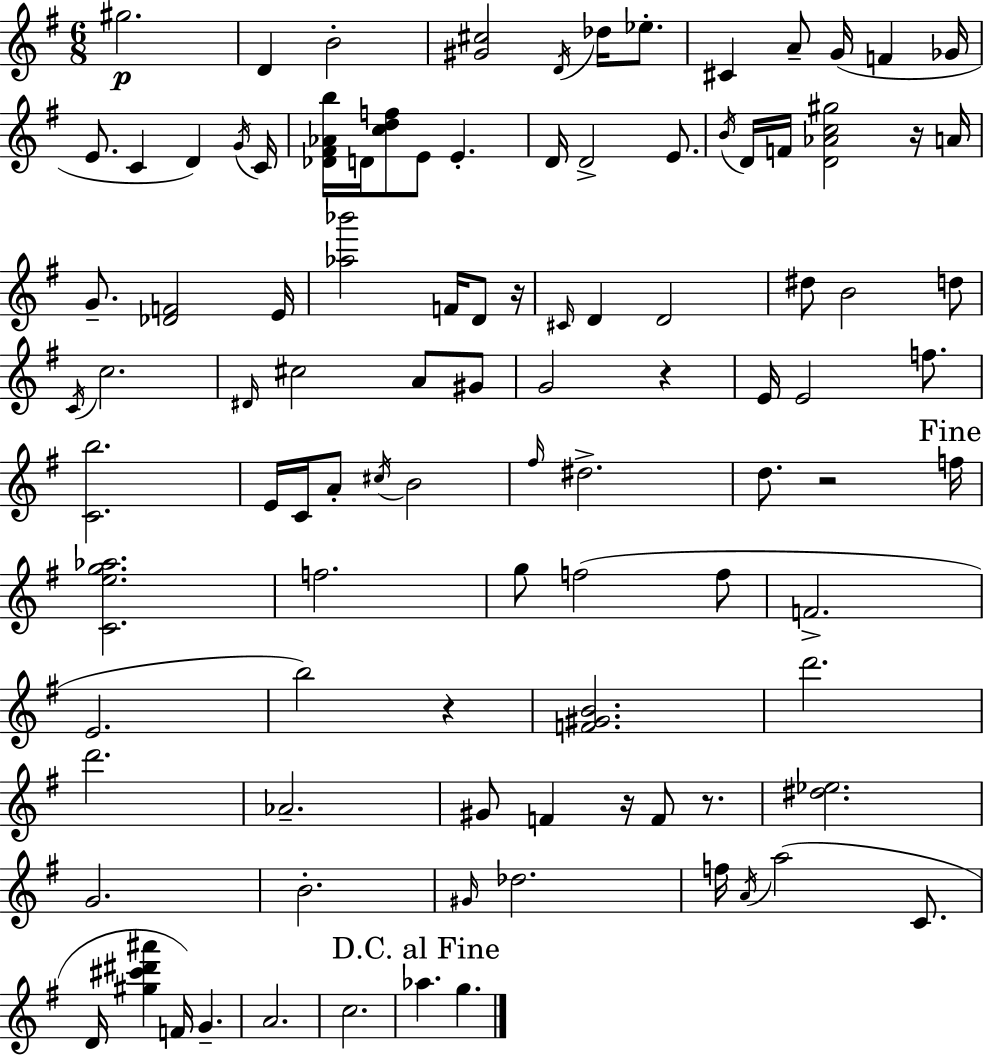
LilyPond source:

{
  \clef treble
  \numericTimeSignature
  \time 6/8
  \key e \minor
  gis''2.\p | d'4 b'2-. | <gis' cis''>2 \acciaccatura { d'16 } des''16 ees''8.-. | cis'4 a'8-- g'16( f'4 ges'16 | \break e'8. c'4 d'4) \acciaccatura { g'16 } c'16 | <des' fis' aes' b''>16 d'16 <c'' d'' f''>8 e'8 e'4.-. | d'16 d'2-> e'8. | \acciaccatura { b'16 } d'16 f'16 <d' aes' c'' gis''>2 r16 a'16 | \break g'8.-- <des' f'>2 e'16 | <aes'' bes'''>2 f'16 d'8 r16 | \grace { cis'16 } d'4 d'2 | dis''8 b'2 d''8 | \break \acciaccatura { c'16 } c''2. | \grace { dis'16 } cis''2 a'8 gis'8 | g'2 r4 | e'16 e'2 f''8. | \break <c' b''>2. | e'16 c'16 a'8-. \acciaccatura { cis''16 } b'2 | \grace { fis''16 } dis''2.-> | d''8. r2 f''16 | \break \once \override Score.RehearsalMark.break-visibility = #begin-of-line-invisible \once \override Score.RehearsalMark.self-alignment-X = #RIGHT \mark "Fine" <c' e'' g'' aes''>2. | f''2. | g''8 f''2( f''8 | f'2.-> | \break e'2. | b''2) r4 | <f' gis' b'>2. | d'''2. | \break d'''2. | aes'2.-- | gis'8 f'4 r16 f'8 r8. | <dis'' ees''>2. | \break g'2. | b'2.-. | \grace { gis'16 } des''2. | f''16 \acciaccatura { a'16 } a''2( c'8. | \break d'16 <gis'' cis''' dis''' ais'''>4 f'16) g'4.-- | a'2. | c''2. | aes''4. g''4. | \break \once \override Score.RehearsalMark.break-visibility = #begin-of-line-invisible \once \override Score.RehearsalMark.self-alignment-X = #RIGHT \mark "D.C. al Fine" \bar "|."
}